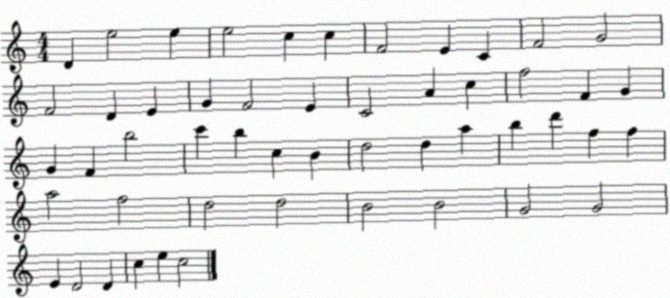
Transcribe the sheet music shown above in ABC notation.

X:1
T:
M:4/4
L:1/8
K:C
D2 e4 e2 | e4 c2 c2 | F4 E2 C2 | F4 G4 |
F4 D2 E2 | G2 F4 E2 | C4 A2 c2 | f4 F2 G2 |
G2 F2 b4 | c'2 b2 c2 B2 | d4 d2 a2 | b2 d'2 f2 f2 |
a4 f4 | d4 d4 | B4 B4 | G4 G4 |
E2 D4 D2 | c2 e2 c4 |]